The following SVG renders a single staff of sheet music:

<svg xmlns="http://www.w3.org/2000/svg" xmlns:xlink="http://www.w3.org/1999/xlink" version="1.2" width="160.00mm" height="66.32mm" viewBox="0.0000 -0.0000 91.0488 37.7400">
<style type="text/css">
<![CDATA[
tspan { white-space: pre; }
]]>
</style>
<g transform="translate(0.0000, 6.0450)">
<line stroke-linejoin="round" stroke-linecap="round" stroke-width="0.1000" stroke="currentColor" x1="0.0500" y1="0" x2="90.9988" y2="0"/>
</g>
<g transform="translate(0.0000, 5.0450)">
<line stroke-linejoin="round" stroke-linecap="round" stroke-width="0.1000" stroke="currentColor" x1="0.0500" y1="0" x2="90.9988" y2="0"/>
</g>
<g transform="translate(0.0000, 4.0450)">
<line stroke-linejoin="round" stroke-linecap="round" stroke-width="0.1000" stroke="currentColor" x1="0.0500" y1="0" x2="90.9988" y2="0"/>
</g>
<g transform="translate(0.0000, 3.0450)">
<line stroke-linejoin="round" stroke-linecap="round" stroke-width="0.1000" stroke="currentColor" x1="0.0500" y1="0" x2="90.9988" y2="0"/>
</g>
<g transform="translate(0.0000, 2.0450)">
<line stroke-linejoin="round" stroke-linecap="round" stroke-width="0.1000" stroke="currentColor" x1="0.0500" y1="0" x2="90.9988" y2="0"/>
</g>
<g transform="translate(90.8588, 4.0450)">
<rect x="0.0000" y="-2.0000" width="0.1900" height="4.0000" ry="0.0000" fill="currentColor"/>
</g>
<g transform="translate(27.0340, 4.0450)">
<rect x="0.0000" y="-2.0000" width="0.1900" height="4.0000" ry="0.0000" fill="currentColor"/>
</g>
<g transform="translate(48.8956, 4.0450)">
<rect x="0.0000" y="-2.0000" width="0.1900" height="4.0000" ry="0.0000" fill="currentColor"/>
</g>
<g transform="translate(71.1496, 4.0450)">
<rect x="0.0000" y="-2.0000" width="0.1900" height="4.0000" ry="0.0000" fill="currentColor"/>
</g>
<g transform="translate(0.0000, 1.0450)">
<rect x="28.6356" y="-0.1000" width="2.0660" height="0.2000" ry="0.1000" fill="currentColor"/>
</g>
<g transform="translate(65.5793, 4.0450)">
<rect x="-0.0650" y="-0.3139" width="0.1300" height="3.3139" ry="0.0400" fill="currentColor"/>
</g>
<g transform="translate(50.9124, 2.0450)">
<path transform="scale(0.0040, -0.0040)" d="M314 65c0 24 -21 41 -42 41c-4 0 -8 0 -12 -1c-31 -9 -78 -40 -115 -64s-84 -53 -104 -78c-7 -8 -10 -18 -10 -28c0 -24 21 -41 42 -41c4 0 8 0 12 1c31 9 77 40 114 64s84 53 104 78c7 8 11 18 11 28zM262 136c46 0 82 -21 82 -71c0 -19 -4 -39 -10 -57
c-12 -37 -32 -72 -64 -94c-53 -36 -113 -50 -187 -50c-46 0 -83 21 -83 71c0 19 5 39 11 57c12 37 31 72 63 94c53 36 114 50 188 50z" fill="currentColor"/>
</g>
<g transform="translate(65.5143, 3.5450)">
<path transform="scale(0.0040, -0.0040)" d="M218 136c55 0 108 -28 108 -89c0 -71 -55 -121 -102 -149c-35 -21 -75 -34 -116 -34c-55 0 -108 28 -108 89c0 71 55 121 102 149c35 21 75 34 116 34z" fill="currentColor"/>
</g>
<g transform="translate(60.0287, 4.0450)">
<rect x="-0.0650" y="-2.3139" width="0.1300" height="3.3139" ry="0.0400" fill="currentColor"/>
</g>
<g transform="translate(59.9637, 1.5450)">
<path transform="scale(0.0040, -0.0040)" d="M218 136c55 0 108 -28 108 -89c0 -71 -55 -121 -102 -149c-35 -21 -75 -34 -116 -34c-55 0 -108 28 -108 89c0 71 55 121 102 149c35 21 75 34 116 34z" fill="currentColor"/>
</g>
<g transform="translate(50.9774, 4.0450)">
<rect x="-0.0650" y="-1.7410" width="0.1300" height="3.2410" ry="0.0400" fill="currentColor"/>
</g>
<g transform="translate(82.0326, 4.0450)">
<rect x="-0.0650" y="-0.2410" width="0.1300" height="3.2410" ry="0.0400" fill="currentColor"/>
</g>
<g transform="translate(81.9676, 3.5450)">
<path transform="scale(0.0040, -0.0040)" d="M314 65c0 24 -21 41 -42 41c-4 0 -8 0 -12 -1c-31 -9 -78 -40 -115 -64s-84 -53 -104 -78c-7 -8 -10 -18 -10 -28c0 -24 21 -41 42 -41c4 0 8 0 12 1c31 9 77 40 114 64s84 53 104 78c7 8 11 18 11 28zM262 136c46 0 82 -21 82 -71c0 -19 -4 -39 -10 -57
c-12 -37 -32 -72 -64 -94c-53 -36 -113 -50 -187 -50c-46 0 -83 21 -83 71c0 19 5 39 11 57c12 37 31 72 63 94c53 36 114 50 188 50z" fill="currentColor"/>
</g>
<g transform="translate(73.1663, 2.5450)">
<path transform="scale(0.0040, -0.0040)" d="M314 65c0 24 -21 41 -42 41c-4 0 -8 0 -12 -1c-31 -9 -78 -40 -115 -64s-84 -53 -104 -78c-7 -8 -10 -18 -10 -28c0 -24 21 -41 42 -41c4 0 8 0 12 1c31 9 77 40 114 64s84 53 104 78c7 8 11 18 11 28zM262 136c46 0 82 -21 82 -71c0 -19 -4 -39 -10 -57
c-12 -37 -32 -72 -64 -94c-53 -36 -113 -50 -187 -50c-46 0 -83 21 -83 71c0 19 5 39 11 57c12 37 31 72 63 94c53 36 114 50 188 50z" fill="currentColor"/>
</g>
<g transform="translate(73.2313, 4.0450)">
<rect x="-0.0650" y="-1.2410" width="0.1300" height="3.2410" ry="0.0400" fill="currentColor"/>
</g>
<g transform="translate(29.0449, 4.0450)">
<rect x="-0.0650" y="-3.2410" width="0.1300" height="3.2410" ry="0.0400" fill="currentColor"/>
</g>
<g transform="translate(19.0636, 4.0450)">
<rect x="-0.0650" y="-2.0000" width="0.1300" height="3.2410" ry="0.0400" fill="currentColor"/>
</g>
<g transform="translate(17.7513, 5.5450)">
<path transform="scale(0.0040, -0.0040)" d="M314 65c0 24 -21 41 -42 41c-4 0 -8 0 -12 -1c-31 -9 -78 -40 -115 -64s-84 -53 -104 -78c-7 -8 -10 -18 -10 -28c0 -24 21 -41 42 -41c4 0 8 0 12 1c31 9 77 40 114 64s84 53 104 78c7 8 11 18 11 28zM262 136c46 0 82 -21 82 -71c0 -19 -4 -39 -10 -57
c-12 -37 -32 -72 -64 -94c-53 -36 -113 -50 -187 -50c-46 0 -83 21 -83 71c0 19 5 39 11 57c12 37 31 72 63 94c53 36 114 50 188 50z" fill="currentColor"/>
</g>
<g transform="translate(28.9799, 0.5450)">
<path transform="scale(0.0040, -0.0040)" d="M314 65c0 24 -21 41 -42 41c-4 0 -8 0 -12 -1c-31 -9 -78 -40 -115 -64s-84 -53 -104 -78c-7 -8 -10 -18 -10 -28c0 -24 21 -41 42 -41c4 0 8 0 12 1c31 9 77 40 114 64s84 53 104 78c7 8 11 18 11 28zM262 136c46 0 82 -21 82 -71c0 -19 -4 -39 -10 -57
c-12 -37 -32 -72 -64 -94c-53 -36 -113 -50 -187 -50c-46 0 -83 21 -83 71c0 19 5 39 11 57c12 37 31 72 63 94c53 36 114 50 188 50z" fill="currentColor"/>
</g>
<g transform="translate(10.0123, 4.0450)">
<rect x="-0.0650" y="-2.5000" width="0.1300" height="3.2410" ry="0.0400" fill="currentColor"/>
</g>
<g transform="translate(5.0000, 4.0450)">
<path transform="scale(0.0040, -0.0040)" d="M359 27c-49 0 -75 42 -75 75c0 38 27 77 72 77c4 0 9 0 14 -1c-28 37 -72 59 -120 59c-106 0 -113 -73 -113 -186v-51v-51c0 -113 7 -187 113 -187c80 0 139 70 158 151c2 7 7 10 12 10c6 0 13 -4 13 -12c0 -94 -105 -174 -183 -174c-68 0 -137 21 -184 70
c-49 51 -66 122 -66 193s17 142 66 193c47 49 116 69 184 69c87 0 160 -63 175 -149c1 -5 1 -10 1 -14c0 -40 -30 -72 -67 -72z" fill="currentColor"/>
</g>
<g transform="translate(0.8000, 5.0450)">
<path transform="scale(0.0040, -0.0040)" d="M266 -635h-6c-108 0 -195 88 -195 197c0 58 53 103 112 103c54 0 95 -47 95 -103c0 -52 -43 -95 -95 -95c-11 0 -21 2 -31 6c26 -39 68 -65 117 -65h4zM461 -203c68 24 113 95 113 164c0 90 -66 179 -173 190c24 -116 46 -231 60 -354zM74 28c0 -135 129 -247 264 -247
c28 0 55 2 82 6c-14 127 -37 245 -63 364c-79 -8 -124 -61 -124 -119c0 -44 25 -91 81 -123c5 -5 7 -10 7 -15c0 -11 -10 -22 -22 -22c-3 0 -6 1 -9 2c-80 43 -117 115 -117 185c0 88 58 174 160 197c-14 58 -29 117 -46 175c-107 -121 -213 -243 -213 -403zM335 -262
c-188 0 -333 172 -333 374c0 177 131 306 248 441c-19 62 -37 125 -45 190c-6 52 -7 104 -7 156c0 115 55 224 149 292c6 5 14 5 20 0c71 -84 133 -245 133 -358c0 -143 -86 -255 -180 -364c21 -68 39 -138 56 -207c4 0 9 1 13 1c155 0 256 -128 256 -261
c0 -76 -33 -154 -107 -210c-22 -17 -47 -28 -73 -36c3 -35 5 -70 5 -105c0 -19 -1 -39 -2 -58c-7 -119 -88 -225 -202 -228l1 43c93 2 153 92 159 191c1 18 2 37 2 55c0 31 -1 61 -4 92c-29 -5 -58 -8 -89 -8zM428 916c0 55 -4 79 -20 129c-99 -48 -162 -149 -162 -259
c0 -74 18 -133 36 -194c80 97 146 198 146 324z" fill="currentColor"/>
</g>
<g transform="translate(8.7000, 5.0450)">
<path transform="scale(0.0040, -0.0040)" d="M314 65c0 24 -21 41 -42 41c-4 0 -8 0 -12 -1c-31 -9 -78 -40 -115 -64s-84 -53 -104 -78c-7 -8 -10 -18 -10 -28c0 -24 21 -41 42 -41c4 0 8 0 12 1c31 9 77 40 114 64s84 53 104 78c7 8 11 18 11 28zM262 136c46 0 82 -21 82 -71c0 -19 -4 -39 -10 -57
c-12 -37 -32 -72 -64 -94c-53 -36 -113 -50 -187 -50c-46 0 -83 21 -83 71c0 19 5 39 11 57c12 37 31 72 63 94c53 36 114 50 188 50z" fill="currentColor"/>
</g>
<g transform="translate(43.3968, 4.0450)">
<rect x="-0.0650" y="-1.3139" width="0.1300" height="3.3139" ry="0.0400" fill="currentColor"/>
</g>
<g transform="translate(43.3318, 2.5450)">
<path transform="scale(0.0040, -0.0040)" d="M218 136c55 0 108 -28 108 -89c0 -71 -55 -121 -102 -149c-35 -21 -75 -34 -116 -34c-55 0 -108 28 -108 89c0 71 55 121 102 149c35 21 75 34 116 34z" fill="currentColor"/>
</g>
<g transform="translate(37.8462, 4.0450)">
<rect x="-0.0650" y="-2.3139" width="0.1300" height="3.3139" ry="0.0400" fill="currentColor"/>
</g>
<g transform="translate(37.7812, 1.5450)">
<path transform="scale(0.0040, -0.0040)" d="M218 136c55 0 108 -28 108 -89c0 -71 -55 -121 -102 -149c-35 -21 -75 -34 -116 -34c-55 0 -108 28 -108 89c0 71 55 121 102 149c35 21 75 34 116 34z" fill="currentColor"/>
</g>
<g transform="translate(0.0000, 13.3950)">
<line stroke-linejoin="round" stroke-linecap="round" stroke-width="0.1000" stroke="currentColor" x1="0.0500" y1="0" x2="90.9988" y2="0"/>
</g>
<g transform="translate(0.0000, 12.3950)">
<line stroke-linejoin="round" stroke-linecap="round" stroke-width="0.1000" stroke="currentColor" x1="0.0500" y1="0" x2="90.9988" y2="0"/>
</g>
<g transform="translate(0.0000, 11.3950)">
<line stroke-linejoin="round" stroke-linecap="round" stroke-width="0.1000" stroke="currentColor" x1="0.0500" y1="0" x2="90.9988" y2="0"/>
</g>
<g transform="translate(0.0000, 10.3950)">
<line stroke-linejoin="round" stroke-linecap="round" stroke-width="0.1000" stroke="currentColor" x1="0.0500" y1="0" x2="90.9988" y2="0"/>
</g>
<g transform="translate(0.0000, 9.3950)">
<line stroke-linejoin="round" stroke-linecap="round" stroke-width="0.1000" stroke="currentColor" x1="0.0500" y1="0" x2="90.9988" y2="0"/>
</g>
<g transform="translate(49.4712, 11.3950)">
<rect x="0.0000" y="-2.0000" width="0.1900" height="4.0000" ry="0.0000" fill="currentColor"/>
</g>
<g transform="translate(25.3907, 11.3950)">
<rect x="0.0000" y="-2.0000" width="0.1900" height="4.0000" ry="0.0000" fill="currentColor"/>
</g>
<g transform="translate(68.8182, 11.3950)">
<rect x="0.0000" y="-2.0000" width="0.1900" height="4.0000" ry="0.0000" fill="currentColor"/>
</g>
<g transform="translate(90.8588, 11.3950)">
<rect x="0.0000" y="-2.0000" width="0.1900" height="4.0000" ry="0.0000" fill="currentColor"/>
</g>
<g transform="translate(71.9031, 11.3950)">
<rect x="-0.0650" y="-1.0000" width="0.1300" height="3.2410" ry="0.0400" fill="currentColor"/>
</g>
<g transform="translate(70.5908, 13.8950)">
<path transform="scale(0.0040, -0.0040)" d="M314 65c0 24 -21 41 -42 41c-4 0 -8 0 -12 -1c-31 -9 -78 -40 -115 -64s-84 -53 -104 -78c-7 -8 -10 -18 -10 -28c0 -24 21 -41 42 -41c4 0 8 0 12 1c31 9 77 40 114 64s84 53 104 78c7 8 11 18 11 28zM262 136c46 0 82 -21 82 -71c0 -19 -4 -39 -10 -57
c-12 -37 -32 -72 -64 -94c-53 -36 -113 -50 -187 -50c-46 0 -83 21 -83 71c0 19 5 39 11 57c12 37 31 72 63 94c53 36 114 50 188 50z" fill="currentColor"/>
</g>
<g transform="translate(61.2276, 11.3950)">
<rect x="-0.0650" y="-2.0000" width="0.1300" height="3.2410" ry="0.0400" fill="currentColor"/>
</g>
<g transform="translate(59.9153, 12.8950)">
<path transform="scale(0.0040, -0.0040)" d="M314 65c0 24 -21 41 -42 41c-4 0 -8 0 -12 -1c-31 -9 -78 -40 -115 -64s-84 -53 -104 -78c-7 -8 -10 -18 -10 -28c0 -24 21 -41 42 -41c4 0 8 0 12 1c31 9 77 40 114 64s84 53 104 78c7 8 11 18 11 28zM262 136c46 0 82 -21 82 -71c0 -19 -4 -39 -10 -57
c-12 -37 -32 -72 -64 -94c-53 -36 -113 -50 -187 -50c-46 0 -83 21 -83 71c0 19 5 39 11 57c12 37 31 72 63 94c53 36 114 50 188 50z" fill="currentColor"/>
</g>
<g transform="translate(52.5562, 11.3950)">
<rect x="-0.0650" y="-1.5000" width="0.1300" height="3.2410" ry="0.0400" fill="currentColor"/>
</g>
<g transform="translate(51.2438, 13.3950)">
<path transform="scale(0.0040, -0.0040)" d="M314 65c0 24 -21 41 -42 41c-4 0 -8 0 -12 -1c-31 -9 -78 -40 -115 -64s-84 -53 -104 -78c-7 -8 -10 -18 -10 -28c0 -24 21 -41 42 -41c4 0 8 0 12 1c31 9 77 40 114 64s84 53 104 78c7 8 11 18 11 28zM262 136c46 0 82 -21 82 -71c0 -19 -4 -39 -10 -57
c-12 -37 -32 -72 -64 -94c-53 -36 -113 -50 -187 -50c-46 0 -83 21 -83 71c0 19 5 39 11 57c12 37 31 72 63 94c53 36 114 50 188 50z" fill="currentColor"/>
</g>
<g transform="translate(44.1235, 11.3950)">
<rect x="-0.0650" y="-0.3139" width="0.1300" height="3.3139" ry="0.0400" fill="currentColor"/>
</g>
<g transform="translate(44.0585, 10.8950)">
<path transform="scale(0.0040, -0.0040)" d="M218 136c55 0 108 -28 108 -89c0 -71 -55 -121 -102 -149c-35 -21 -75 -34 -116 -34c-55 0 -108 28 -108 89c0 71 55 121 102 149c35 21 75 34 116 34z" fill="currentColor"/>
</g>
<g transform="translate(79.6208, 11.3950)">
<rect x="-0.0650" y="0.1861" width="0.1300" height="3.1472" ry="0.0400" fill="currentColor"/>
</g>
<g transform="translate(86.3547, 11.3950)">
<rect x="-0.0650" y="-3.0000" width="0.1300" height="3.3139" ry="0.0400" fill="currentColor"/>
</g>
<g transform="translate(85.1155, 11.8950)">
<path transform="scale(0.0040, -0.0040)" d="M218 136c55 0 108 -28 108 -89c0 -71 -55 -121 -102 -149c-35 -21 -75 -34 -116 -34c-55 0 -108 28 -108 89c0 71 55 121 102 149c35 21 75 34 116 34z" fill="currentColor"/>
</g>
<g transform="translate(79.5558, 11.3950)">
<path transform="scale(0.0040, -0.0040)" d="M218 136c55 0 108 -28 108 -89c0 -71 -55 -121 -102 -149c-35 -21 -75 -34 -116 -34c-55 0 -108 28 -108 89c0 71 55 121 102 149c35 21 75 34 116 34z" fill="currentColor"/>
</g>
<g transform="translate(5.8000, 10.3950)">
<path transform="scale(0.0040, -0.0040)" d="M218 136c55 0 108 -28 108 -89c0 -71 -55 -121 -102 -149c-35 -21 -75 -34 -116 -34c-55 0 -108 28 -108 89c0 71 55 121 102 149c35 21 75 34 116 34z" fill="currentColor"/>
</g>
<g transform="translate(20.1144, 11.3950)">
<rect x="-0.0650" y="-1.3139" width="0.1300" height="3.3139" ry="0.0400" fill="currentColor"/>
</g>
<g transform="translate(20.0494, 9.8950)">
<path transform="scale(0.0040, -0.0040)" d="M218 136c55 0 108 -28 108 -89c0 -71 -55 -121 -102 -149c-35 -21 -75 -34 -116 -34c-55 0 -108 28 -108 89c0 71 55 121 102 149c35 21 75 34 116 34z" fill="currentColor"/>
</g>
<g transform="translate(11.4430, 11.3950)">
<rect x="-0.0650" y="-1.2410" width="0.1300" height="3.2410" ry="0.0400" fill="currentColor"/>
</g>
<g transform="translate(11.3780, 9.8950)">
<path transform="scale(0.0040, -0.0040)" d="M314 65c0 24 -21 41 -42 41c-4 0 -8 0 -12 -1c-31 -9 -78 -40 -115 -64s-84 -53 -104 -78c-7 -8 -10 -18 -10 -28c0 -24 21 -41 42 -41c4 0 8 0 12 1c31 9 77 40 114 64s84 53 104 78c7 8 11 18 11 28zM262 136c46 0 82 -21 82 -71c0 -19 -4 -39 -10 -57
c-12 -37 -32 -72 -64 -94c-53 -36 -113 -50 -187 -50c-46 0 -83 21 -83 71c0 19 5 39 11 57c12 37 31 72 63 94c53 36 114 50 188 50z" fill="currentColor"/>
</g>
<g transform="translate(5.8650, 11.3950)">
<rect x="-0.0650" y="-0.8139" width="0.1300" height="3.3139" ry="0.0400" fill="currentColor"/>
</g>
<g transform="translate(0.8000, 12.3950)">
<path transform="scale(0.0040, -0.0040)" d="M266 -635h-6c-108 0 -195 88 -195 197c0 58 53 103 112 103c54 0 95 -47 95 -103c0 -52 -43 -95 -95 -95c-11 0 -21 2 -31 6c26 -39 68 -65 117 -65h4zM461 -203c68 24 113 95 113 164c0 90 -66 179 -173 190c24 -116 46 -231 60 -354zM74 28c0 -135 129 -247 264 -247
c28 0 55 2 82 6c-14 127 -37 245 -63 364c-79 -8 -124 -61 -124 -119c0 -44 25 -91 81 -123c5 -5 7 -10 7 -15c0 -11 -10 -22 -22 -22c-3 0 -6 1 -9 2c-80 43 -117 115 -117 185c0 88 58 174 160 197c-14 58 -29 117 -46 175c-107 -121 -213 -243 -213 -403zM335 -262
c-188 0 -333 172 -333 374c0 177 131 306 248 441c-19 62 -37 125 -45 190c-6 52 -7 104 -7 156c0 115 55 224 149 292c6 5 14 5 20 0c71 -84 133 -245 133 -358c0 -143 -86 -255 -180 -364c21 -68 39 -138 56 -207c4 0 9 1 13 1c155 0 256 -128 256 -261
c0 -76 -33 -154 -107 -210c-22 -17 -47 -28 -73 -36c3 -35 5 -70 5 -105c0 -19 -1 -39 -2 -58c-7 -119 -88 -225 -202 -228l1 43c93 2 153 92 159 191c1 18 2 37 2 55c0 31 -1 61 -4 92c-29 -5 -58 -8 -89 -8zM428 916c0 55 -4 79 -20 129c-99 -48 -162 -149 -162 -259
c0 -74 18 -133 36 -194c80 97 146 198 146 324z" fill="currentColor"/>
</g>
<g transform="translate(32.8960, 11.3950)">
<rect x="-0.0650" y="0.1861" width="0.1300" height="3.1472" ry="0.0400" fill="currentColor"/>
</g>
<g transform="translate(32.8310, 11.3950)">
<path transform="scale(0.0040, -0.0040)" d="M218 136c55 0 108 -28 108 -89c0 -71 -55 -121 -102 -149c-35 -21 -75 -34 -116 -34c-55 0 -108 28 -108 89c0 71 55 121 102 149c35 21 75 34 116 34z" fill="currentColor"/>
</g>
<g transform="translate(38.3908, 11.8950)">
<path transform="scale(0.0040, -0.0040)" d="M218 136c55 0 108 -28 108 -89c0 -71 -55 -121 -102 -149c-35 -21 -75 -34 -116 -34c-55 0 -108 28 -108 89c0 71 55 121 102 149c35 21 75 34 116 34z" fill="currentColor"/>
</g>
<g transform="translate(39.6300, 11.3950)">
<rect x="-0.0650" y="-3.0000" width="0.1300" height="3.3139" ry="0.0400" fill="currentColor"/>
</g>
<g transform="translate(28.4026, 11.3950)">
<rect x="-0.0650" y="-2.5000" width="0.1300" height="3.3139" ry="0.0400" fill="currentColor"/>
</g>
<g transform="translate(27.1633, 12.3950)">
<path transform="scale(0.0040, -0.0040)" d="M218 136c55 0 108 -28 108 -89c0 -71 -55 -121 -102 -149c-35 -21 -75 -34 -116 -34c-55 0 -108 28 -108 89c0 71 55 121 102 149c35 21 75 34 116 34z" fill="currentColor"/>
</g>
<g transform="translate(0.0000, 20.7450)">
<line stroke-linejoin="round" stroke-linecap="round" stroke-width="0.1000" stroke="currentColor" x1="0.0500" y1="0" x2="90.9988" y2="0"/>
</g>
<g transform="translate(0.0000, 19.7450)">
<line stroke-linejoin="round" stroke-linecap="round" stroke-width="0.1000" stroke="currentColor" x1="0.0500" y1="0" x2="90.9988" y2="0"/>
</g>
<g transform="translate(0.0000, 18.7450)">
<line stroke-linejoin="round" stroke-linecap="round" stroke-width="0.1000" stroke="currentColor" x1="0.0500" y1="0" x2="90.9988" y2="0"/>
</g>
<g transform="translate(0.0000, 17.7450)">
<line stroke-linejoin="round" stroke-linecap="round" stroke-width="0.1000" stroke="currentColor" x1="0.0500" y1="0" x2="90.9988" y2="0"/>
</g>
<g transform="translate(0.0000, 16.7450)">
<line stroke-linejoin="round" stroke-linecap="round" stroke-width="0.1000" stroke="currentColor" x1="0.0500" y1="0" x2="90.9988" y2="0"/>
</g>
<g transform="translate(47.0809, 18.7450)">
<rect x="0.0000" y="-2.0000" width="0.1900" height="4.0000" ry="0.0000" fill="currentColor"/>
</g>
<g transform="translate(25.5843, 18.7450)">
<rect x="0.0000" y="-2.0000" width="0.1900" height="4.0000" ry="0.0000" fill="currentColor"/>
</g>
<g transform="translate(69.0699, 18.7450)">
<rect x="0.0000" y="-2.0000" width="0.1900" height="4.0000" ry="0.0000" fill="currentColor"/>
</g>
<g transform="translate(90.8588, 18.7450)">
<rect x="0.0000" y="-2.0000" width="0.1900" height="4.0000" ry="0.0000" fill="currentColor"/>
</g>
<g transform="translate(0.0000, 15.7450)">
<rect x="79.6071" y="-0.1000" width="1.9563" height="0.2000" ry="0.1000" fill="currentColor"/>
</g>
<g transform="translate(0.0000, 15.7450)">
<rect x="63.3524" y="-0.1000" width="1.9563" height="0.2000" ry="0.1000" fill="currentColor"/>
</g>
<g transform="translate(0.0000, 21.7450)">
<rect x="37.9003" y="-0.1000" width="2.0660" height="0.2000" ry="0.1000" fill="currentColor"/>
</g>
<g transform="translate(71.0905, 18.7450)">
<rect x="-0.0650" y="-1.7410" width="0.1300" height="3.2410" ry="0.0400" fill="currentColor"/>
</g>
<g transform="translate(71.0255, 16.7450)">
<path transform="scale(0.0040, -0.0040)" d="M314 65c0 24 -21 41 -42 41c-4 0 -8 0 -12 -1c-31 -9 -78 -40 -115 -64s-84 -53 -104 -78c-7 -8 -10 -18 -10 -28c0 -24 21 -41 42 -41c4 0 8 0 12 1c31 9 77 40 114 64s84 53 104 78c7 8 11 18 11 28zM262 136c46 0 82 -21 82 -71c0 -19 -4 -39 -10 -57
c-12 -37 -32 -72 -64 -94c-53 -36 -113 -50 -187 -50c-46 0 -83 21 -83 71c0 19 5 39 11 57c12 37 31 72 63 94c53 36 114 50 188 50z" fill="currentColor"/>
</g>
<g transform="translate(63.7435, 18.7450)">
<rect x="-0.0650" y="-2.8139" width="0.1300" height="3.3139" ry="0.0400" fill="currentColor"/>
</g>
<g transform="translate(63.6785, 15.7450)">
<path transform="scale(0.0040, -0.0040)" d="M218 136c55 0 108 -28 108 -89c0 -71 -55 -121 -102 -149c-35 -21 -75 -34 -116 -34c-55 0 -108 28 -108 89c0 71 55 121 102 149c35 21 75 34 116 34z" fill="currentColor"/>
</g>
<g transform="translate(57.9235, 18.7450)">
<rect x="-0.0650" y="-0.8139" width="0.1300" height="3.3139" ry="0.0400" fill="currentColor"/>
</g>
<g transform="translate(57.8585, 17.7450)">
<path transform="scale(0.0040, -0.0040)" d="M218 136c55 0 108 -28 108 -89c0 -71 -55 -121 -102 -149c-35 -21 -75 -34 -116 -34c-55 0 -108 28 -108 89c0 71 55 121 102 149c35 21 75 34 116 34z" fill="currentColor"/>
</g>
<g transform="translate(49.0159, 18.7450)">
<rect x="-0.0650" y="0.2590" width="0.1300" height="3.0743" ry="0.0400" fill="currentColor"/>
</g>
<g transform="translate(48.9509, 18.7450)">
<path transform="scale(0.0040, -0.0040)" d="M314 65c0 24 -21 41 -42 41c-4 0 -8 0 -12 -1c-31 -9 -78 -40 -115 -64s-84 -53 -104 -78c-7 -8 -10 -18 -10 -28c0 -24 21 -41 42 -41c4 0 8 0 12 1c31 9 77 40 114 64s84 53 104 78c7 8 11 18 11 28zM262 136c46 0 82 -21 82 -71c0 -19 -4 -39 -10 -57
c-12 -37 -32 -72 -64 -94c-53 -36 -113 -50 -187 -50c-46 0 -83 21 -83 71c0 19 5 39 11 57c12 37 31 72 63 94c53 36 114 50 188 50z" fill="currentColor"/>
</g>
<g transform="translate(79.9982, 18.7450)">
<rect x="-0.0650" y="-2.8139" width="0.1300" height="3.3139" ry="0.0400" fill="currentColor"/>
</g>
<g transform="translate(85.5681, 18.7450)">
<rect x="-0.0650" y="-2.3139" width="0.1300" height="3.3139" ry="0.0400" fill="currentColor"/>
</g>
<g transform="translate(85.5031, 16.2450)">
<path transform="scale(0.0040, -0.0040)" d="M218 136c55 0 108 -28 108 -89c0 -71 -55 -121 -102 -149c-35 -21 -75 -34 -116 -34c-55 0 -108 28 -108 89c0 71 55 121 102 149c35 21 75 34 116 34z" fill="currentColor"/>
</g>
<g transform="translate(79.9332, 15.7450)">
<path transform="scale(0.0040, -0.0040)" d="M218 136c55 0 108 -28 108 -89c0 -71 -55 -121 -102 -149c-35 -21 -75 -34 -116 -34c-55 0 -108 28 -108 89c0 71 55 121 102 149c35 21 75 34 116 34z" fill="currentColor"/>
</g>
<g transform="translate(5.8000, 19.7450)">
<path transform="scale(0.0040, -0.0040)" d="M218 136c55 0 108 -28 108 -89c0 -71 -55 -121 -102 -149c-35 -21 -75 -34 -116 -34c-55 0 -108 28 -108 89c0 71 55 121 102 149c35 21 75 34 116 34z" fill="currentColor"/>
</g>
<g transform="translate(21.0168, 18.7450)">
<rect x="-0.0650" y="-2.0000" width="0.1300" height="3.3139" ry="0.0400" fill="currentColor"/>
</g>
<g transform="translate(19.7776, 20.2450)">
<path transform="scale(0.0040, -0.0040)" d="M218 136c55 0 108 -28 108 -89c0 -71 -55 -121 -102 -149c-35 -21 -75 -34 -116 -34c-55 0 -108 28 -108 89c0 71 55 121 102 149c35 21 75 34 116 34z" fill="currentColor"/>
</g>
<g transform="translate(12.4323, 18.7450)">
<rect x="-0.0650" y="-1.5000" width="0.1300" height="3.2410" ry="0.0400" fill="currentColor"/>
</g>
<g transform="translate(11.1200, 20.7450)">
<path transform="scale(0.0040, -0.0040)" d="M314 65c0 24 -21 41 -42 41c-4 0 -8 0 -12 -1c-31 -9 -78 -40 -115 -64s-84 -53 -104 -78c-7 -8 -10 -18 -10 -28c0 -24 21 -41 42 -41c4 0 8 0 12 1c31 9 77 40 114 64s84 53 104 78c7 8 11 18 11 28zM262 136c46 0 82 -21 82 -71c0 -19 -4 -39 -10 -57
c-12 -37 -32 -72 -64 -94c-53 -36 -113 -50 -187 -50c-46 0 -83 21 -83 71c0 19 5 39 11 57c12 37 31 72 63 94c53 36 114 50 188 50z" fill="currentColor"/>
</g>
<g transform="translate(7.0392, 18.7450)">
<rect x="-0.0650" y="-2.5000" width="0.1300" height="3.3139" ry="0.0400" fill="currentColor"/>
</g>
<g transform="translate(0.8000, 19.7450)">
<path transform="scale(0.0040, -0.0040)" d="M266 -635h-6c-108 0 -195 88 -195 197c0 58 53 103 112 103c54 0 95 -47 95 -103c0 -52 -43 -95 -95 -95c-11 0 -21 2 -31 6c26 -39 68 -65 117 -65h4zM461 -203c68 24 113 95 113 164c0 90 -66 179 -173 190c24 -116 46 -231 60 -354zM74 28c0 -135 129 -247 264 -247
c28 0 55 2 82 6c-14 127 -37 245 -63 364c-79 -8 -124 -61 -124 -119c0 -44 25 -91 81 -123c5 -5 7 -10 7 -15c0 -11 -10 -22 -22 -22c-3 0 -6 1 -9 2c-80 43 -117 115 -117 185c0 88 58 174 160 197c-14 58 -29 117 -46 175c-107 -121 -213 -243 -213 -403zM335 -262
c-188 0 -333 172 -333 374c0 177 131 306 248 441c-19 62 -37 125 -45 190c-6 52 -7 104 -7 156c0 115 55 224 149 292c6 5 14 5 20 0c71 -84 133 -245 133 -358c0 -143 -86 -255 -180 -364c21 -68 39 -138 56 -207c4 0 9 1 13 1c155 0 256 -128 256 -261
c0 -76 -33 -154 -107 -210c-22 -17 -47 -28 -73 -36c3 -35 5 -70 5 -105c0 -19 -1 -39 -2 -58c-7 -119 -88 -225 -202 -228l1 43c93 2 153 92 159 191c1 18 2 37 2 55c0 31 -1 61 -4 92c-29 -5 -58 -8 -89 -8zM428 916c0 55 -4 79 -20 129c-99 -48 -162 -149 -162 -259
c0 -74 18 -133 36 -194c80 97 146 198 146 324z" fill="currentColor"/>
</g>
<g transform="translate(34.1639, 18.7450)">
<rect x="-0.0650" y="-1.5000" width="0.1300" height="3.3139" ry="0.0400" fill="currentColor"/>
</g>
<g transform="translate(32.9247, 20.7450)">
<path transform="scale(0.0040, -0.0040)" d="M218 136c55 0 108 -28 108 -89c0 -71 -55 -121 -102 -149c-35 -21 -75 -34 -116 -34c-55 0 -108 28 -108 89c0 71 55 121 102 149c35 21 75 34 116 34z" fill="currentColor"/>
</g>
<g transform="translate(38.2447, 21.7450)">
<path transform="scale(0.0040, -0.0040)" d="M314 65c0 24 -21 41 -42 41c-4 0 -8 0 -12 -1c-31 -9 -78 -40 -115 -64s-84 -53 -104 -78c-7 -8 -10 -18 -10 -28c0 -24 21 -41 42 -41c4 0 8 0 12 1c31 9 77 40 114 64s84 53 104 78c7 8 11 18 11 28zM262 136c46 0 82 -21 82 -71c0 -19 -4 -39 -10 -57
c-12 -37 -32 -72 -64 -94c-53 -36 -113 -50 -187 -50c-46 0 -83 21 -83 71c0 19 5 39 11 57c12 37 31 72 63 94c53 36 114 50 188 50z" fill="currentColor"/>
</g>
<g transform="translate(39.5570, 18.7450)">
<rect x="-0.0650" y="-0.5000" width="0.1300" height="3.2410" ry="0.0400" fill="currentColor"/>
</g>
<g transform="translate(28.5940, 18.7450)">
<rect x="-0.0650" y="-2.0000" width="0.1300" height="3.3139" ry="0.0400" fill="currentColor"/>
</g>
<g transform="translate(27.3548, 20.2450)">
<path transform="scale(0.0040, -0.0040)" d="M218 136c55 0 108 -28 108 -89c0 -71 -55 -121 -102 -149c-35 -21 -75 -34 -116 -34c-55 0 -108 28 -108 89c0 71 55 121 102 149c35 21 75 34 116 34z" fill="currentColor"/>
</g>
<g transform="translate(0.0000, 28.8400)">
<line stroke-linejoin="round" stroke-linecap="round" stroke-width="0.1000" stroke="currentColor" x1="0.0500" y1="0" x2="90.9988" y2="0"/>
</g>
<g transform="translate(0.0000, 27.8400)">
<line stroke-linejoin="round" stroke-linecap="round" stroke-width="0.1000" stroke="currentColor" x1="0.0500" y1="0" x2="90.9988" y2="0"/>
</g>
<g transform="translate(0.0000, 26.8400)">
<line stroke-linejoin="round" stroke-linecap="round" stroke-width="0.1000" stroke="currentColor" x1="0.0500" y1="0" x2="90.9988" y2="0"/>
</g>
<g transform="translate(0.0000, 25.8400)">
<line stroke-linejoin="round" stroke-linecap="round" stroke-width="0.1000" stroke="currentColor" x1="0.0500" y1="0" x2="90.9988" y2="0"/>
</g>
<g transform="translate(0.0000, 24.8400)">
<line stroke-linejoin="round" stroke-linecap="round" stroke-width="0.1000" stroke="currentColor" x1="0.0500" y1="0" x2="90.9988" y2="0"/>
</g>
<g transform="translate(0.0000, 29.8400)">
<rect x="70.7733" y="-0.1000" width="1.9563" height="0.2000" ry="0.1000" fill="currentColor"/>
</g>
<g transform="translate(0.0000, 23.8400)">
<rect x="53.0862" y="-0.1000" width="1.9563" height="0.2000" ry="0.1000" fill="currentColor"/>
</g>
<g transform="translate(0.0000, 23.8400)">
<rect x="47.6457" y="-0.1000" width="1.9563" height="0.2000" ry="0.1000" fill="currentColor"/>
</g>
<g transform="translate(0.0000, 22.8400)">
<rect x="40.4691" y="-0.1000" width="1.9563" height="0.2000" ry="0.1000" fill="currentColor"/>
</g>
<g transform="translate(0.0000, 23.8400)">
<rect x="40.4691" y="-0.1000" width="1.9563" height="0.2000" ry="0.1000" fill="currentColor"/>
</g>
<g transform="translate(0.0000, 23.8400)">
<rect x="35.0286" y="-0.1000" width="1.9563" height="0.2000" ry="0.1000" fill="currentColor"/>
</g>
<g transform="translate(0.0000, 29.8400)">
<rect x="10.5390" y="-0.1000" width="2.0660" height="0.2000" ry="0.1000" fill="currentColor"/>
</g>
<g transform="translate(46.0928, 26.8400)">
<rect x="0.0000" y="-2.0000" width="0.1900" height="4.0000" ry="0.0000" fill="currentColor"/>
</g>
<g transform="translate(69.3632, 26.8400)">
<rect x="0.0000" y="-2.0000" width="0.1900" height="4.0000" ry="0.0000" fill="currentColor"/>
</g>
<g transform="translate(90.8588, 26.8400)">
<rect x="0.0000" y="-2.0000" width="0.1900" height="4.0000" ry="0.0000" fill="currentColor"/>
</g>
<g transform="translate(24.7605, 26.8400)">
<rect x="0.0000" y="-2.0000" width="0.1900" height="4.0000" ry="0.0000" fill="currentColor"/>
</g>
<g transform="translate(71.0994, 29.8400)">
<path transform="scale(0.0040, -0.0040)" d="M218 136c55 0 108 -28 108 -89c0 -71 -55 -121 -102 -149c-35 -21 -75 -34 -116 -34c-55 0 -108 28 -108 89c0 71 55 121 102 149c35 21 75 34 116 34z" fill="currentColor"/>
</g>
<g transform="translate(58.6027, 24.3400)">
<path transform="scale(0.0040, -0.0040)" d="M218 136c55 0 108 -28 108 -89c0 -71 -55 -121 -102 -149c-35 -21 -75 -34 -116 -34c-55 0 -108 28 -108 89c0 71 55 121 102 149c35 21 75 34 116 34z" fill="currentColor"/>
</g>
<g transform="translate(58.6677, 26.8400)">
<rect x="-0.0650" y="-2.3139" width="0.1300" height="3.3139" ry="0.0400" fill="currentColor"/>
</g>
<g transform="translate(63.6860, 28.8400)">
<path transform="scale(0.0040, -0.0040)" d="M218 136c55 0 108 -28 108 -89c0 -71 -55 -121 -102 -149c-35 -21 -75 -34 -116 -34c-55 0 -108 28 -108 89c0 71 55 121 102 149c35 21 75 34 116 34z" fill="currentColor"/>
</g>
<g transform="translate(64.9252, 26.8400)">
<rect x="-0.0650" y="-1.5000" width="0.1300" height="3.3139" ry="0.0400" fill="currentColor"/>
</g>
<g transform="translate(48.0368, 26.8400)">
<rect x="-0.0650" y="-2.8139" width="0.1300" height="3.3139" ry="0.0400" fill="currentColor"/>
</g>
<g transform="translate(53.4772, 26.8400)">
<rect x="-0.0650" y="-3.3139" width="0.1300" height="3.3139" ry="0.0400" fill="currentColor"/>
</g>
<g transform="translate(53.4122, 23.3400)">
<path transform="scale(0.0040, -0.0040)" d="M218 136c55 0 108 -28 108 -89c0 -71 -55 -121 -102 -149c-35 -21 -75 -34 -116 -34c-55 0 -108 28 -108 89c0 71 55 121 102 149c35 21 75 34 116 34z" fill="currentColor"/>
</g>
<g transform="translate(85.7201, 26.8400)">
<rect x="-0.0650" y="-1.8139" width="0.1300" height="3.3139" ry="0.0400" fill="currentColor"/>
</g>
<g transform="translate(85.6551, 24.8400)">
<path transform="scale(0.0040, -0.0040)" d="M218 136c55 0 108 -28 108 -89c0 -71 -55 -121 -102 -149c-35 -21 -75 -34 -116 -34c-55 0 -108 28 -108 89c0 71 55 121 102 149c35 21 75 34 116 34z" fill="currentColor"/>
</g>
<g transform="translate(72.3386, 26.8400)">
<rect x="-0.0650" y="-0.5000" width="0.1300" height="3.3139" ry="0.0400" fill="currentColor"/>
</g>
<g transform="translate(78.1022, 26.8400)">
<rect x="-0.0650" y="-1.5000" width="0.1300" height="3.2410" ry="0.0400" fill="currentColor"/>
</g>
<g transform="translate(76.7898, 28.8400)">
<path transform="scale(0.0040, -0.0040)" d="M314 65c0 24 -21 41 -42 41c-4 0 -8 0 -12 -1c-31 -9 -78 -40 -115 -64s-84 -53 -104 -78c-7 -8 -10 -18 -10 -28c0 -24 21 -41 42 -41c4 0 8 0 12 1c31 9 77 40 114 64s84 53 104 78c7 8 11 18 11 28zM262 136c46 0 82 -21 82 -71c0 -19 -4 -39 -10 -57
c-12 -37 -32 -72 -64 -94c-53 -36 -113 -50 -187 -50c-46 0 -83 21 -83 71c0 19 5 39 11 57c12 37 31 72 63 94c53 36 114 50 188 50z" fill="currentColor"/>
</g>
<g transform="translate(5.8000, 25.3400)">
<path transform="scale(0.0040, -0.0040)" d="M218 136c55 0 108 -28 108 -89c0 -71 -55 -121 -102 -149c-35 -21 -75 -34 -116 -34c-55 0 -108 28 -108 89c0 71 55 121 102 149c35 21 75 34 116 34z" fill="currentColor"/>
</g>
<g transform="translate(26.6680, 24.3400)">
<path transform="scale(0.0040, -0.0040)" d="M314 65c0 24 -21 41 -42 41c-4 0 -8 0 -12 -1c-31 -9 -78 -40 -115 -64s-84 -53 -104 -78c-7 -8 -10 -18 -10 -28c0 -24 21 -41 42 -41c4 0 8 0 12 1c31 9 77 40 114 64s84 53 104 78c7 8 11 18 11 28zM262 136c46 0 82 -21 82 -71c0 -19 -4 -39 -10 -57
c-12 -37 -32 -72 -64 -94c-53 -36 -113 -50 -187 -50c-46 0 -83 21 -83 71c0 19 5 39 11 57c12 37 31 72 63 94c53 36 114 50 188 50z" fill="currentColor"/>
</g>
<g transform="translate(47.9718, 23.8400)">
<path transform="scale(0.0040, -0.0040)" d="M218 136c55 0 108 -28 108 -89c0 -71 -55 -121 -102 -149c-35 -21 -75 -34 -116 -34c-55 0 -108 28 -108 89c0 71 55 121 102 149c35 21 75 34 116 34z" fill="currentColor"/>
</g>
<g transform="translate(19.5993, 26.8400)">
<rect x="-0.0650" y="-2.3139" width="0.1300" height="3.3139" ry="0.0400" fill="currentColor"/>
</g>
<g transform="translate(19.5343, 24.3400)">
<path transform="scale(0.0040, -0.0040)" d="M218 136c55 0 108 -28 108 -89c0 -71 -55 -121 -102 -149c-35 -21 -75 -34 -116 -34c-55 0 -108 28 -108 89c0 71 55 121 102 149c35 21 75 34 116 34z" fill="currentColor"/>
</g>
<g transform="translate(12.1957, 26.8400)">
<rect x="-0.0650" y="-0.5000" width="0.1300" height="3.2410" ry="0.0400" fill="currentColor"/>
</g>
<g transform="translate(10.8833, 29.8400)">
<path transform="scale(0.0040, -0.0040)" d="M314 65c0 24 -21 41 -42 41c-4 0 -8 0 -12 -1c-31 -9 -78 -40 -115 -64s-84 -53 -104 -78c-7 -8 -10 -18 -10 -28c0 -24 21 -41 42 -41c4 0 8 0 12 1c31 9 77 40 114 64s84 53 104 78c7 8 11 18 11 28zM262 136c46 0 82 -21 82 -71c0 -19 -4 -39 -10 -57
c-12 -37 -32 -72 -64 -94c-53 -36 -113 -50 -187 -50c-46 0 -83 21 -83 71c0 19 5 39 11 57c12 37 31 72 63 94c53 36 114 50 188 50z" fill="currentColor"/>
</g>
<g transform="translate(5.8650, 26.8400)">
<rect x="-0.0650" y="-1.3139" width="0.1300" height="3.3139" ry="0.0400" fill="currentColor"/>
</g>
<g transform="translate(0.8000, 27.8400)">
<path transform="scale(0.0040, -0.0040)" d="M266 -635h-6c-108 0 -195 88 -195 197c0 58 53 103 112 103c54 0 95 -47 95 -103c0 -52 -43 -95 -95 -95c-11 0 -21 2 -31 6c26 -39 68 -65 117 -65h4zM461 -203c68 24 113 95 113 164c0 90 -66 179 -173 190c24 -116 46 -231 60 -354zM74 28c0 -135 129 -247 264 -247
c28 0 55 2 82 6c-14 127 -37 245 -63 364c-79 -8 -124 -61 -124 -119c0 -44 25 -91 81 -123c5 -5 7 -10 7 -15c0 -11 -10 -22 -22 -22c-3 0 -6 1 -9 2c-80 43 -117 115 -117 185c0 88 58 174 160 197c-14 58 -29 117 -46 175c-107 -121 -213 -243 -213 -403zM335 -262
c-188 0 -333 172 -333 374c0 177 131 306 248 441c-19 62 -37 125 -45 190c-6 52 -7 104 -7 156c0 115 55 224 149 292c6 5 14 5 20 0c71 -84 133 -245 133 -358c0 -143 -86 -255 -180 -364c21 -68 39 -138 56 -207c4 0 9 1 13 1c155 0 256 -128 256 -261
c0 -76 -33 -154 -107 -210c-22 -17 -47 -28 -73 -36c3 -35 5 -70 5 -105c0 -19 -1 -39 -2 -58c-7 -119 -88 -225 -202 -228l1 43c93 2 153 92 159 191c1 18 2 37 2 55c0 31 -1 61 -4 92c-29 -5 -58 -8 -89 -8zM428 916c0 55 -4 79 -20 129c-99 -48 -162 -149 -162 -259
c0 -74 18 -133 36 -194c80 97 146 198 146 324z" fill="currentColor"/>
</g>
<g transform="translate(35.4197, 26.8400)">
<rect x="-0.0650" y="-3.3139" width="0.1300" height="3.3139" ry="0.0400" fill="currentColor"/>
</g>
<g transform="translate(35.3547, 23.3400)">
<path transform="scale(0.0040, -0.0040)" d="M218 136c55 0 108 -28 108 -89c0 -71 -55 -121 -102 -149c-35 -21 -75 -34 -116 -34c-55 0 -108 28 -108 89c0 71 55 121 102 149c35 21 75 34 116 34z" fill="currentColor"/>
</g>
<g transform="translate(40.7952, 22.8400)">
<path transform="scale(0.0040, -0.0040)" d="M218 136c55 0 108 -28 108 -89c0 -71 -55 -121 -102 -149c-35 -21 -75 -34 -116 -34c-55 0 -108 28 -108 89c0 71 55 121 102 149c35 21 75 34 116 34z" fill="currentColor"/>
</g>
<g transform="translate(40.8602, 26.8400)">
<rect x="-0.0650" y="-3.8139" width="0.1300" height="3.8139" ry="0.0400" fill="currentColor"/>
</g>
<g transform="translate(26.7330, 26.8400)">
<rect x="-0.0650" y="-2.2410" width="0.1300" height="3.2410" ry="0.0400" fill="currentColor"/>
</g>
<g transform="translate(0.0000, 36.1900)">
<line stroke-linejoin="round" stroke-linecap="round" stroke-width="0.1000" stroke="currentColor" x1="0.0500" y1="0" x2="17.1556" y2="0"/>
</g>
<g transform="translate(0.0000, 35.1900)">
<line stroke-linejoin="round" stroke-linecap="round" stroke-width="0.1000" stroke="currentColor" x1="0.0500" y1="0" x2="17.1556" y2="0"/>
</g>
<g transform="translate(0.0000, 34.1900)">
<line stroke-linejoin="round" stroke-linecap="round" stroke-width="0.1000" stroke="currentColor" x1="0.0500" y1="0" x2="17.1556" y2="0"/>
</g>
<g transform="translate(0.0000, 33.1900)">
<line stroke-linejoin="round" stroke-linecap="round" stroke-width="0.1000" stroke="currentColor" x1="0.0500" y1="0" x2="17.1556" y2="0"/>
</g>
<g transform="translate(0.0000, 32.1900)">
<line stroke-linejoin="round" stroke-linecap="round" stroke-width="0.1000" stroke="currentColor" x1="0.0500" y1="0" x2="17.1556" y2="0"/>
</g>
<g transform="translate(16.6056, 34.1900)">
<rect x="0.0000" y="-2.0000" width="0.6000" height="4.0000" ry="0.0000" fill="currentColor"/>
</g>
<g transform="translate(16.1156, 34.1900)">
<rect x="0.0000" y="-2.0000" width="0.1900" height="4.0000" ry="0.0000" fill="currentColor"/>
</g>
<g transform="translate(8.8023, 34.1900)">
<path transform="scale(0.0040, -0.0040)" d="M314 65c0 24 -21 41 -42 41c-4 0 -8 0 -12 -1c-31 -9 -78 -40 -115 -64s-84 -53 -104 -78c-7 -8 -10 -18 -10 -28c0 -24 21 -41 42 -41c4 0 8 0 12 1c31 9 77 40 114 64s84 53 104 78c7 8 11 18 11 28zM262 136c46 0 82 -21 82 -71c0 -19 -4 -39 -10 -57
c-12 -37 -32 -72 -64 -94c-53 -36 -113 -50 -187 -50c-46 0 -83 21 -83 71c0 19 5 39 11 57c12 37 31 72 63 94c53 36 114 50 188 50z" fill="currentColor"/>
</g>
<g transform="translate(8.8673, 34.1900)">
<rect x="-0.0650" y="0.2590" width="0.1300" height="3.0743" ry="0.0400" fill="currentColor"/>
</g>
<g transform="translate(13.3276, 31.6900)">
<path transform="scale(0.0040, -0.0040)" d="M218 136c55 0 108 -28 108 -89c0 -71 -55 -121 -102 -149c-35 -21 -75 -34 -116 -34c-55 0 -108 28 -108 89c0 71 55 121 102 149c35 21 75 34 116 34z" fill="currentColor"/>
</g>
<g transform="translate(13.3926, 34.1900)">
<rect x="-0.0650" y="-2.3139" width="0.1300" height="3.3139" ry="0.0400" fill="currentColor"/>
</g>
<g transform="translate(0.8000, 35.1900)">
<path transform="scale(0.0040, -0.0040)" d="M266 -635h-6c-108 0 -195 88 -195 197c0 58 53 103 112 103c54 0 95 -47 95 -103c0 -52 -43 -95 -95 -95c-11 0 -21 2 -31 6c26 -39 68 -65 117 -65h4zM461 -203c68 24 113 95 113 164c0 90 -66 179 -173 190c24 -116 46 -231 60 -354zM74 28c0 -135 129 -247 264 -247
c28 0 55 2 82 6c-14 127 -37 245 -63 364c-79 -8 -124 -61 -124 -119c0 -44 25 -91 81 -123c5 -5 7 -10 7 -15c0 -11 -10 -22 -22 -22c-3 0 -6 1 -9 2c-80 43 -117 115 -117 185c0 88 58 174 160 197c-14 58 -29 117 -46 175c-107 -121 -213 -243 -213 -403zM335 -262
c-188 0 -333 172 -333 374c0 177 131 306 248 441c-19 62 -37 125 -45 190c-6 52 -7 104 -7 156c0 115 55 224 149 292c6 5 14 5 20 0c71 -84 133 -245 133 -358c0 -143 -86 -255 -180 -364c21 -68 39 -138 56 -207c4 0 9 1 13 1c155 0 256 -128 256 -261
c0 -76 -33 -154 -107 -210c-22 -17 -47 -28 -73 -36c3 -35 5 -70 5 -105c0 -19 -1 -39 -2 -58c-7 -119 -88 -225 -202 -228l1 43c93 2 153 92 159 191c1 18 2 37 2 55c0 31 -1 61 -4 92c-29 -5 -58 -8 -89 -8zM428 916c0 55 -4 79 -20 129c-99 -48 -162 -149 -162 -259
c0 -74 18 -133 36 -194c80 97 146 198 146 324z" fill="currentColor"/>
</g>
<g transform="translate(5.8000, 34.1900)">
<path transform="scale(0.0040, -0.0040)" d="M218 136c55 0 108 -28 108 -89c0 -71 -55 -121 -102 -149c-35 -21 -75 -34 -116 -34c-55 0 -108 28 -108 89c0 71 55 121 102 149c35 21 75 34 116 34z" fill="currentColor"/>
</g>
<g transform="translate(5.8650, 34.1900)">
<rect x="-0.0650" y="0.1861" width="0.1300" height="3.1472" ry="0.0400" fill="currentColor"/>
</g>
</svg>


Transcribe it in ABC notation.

X:1
T:
M:C
L:1/8
K:C
G4 F4 | b4 g2 e2 | f4 g2 c2 | e4 c4 |
d2 e4 e2 | G2 B2 A2 c2 | E4 F4 | D4 B2 A2 |
G2 E4 F2 | F2 E2 C4 | B4 d2 a2 | f4 a2 g2 |
e2 C4 g2 | g4 b2 c'2 | a2 b2 g2 E2 | C2 E4 f2 |
B2 B4 g2 |]